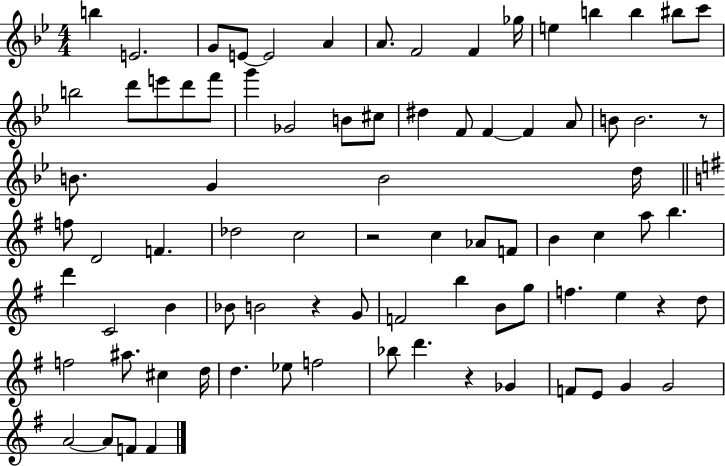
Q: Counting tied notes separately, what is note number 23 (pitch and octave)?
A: B4